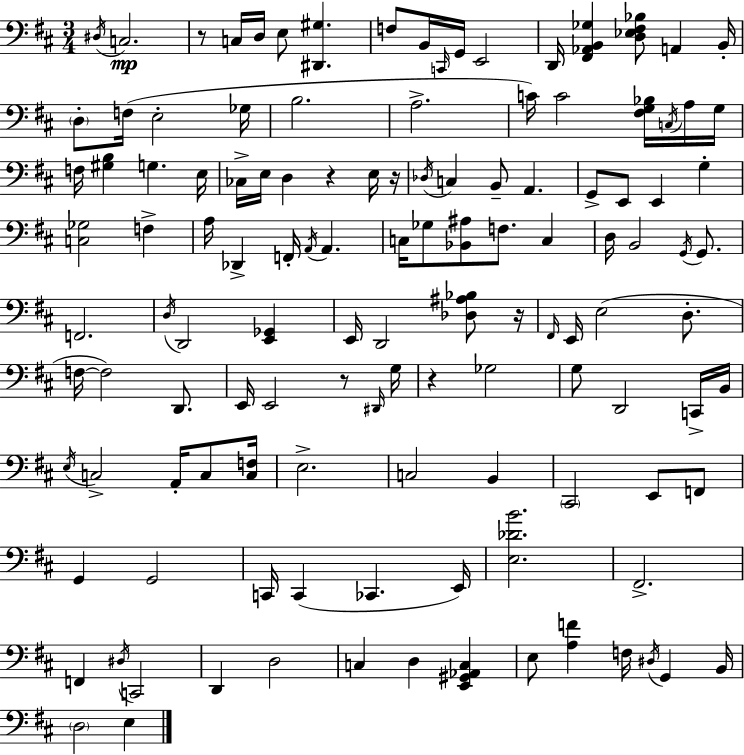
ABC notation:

X:1
T:
M:3/4
L:1/8
K:D clef=bass
{/^D,/2} !mp!=C,6 | z =C,/2 D,/2 E, [^D,,^G,]3 | =F, B,,/2 {=C,,/2} G,,/2 E,,4 | D,,/2 [F,,_A,,B,,_G,]2 [D,_E,F,_B,] =A,,2 .=B,,/2 |
.D, (=F,/2 .E,4 _G,/2 | B,6 | !accent!A,6 | =C/2) =C4 [F,G,_B,]/2 {/=C,/2} A,/2 G,/2 |
=F,/2 [^G,B,]2 =G,3 E,/2 | !accent!_C,/2 E,/2 D,2 z2 E,/2 z/2 | {/_D,/2} =C,2 !tenuto!B,, A,,3 | !accent!G,, E,, E,,2 .G,2 |
[=C,_G,]4 !accent!=F,2 | A,/2 !accent!_D,,2 .=F,,/2 {/A,,/2} A,,3 | =C,/2 _G, [_B,,^A,] =F,3/2 =C,2 | D,/2 B,,4 {/G,,/2} G,,3/2 |
=F,,6 | {/D,/2} D,,4 [E,,_G,,]2 | E,,/2 D,,4 [_D,^A,_B,] z/2 | {F,,/2} E,,/2 (E,4 .D,3/2 |
=F,/2- =F,4) D,,3/2 | E,,/2 E,,4 z {^D,,/2} G,/2 | z2 _G,4 | G, D,,4 !accent!=C,,/2 B,,/2 |
{/E,/2} !accent!=C,4 .A,,/2 =C, [=C,=F,]/2 | !accent!E,6 | =C,4 B,,2 | C,,4 E,, =F,, |
G,,2 G,,4 | =C,,/2 (=C,,2 _C,,3 E,,/2) | [E,_DB]6 | !accent!F,,6 |
=F,,2 {/^D,/2} =C,,4 | D,,2 D,4 | =C,2 D,2 [E,,^G,,_A,,=C,]2 | E, [A,=F]2 =F,/2 {/^D,/2} G,,2 B,,/2 |
D,4 E,2 |]